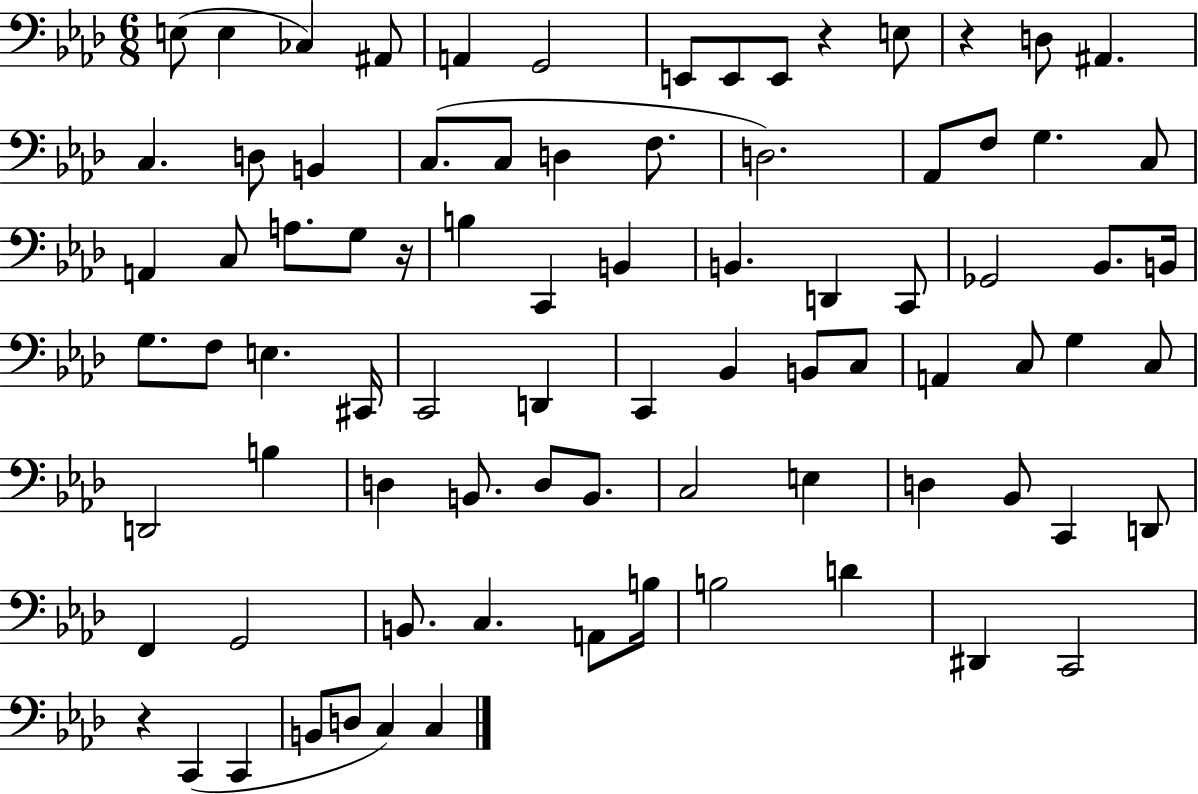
{
  \clef bass
  \numericTimeSignature
  \time 6/8
  \key aes \major
  e8( e4 ces4) ais,8 | a,4 g,2 | e,8 e,8 e,8 r4 e8 | r4 d8 ais,4. | \break c4. d8 b,4 | c8.( c8 d4 f8. | d2.) | aes,8 f8 g4. c8 | \break a,4 c8 a8. g8 r16 | b4 c,4 b,4 | b,4. d,4 c,8 | ges,2 bes,8. b,16 | \break g8. f8 e4. cis,16 | c,2 d,4 | c,4 bes,4 b,8 c8 | a,4 c8 g4 c8 | \break d,2 b4 | d4 b,8. d8 b,8. | c2 e4 | d4 bes,8 c,4 d,8 | \break f,4 g,2 | b,8. c4. a,8 b16 | b2 d'4 | dis,4 c,2 | \break r4 c,4( c,4 | b,8 d8 c4) c4 | \bar "|."
}